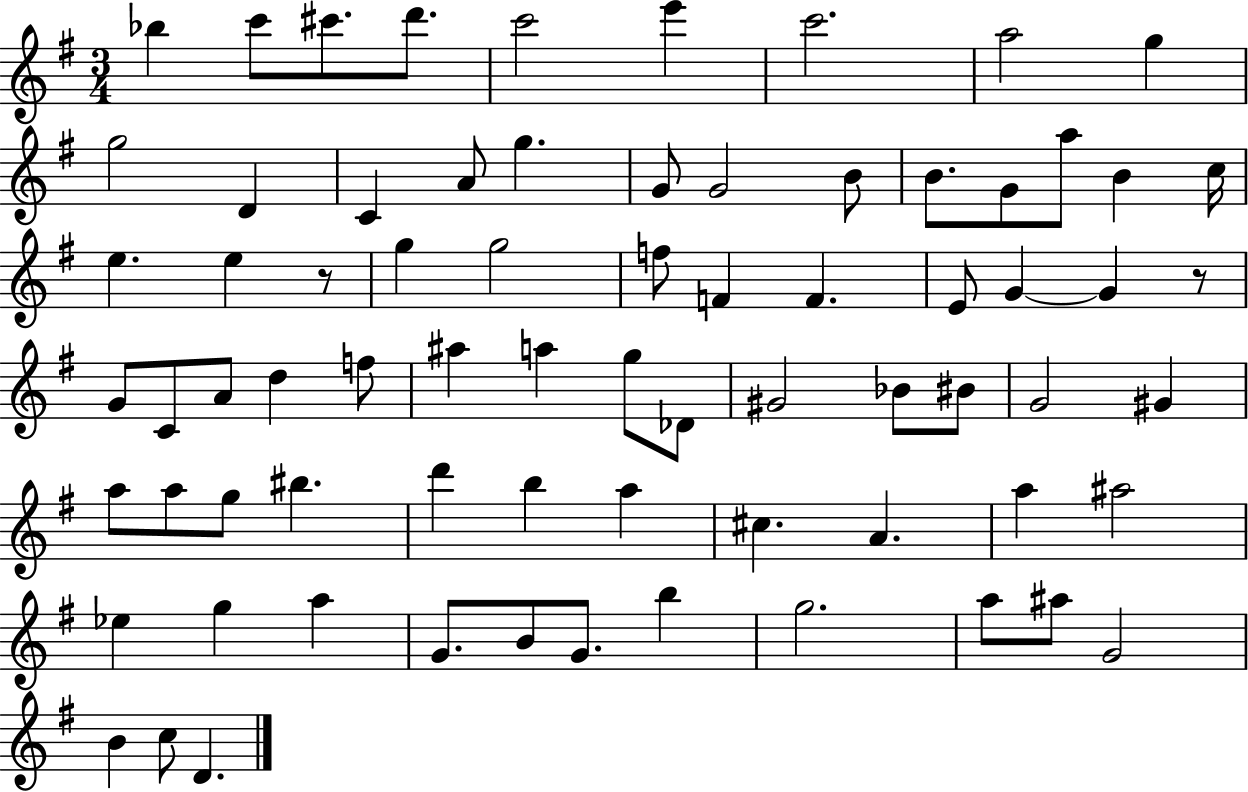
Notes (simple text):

Bb5/q C6/e C#6/e. D6/e. C6/h E6/q C6/h. A5/h G5/q G5/h D4/q C4/q A4/e G5/q. G4/e G4/h B4/e B4/e. G4/e A5/e B4/q C5/s E5/q. E5/q R/e G5/q G5/h F5/e F4/q F4/q. E4/e G4/q G4/q R/e G4/e C4/e A4/e D5/q F5/e A#5/q A5/q G5/e Db4/e G#4/h Bb4/e B#4/e G4/h G#4/q A5/e A5/e G5/e B#5/q. D6/q B5/q A5/q C#5/q. A4/q. A5/q A#5/h Eb5/q G5/q A5/q G4/e. B4/e G4/e. B5/q G5/h. A5/e A#5/e G4/h B4/q C5/e D4/q.